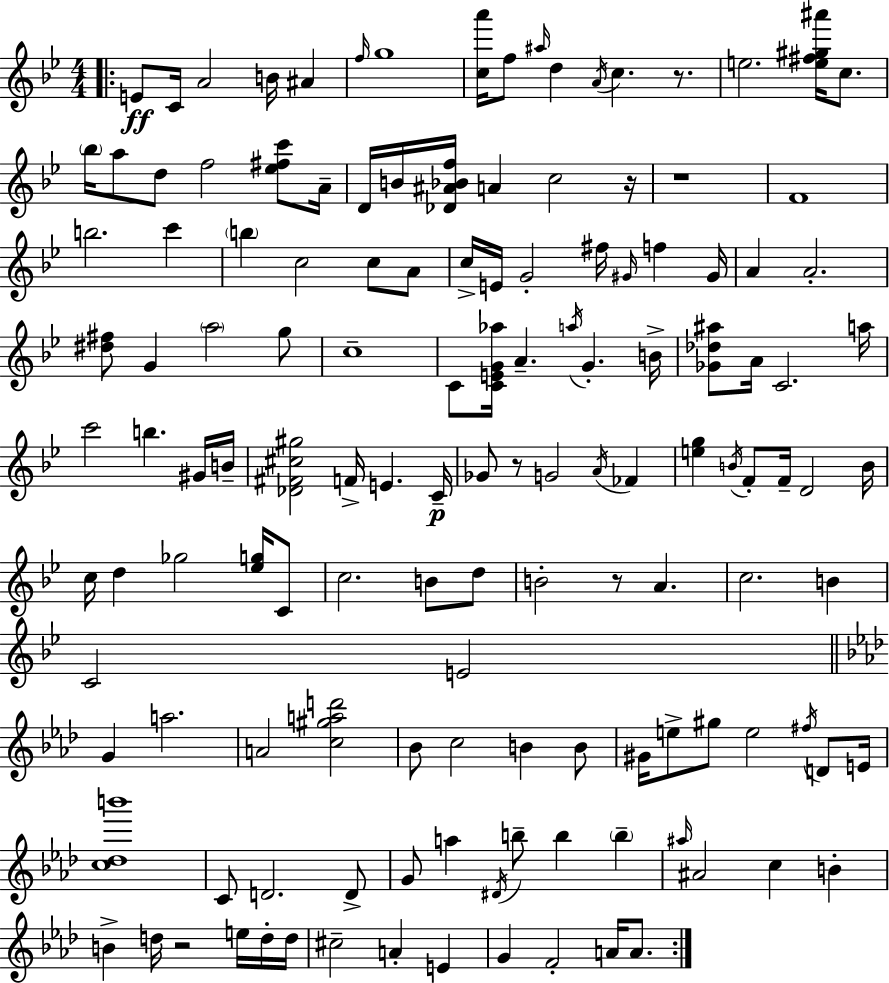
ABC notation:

X:1
T:
M:4/4
L:1/8
K:Bb
|: !ff!=E C/2 A4 =B/2 ^A2 | {f/2} g8 | [ca']/2 f {^a/2} d2 {/=A/2} c3 z3/2 | =e6 [=e^f^g^a']/2 c3/2 |
b/2 a d f4 [e^fc'] !tenuto!A/2 | D/2 =B/2 [_D^A_Bf]/2 =A2 c4 z/2 | z8 | F8 |
=b6 c'2 | =b2 c4 c A | !accent!c/2 =E/2 .G4 ^f/2 {^G/2} =f2 ^G/2 | A2 .A6 |
[^d^f] G2 a4 g | !tenuto!c8 | C [C=EG_a]/2 !tenuto!=A3 {/=a/2} .G3 !accent!=B/2 | [_G_d^a] =A/2 C6 =a/2 |
c'4 =b3 ^G/2 !tenuto!=B/2 | [_D^F^c^g]4 !accent!=F/2 =E3 !p!!tenuto!=C/2 | _G z =G4 {/A/2} _F2 | [=eg]2 {/=B/2} .F !tenuto!F/2 D4 =B/2 |
c/2 d2 _g4 [e=g]/2 C | c6 =B d | .=B4 z A3 | c6 =B2 |
C4 =E4 ||
K:Ab
G2 =a6 | =A4 [c^g=a=d']4 | B c4 =B2 =B | ^G/2 !accent!=e ^g =e4 {/^f/2} =D =E/2 |
[cd=b']8 | C =D6 !accent!=D | G =a2 {/^D/2} !tenuto!=b =b2 !tenuto!=b2 | {^a/2} ^A4 c2 .=B2 |
!accent!=B2 =d/2 z4 =e/2 .=d/2 =d/2 | !tenuto!^c4 .=A2 =E2 | G2 .F4 =A/2 =A3/2 :|